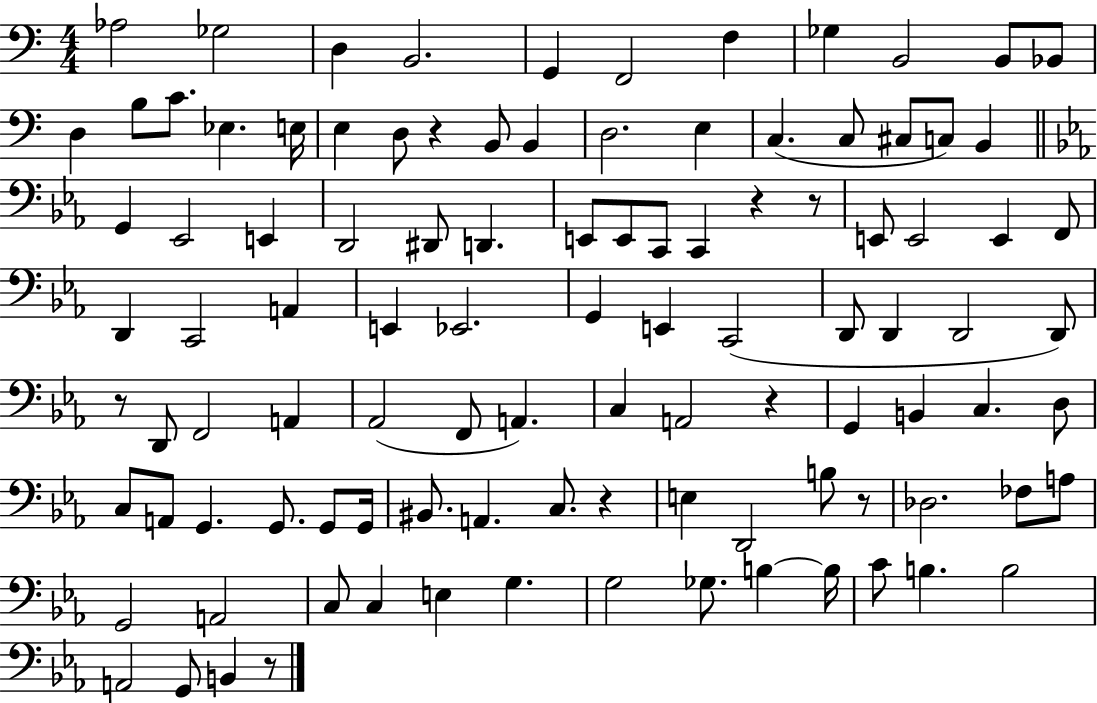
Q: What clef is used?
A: bass